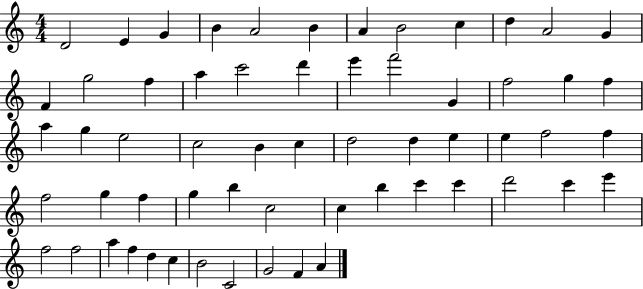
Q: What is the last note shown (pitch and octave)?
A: A4